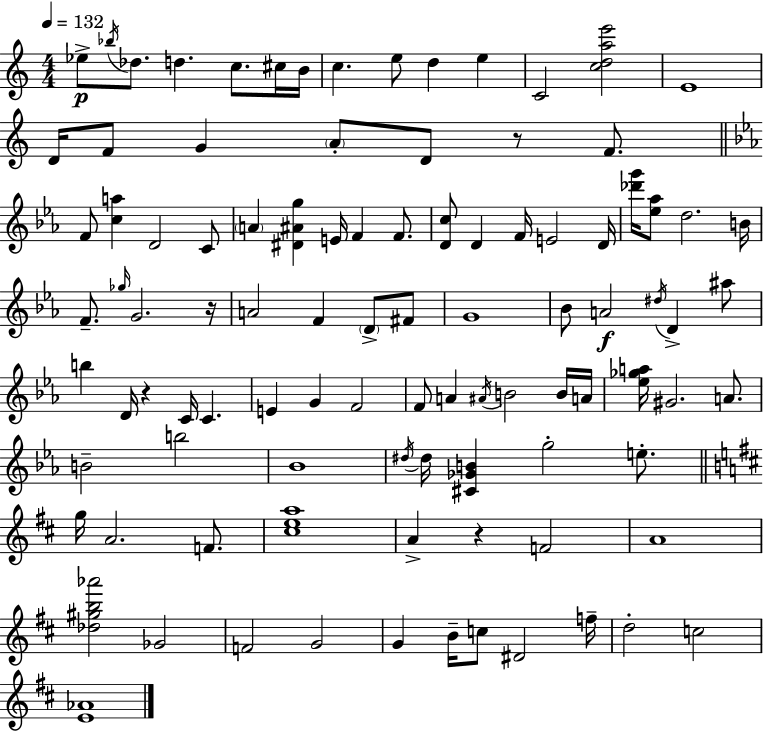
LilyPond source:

{
  \clef treble
  \numericTimeSignature
  \time 4/4
  \key c \major
  \tempo 4 = 132
  ees''8->\p \acciaccatura { bes''16 } des''8. d''4. c''8. cis''16 b'16 | c''4. e''8 d''4 e''4 | c'2 <c'' d'' a'' e'''>2 | e'1 | \break d'16 f'8 g'4 \parenthesize a'8-. d'8 r8 f'8. | \bar "||" \break \key ees \major f'8 <c'' a''>4 d'2 c'8 | \parenthesize a'4 <dis' ais' g''>4 e'16 f'4 f'8. | <d' c''>8 d'4 f'16 e'2 d'16 | <des''' g'''>16 <ees'' aes''>8 d''2. b'16 | \break f'8.-- \grace { ges''16 } g'2. r16 | a'2 f'4 \parenthesize d'8-> fis'8 | g'1 | bes'8 a'2\f \acciaccatura { dis''16 } d'4-> ais''8 | \break b''4 d'16 r4 c'16 c'4. | e'4 g'4 f'2 | f'8 a'4 \acciaccatura { ais'16 } b'2 b'16 a'16 | <ees'' ges'' a''>16 gis'2. a'8. | \break b'2-- b''2 | bes'1 | \acciaccatura { dis''16 } dis''16 <cis' ges' b'>4 g''2-. e''8.-. | \bar "||" \break \key b \minor g''16 a'2. f'8. | <cis'' e'' a''>1 | a'4-> r4 f'2 | a'1 | \break <des'' gis'' b'' aes'''>2 ges'2 | f'2 g'2 | g'4 b'16-- c''8 dis'2 f''16-- | d''2-. c''2 | \break <e' aes'>1 | \bar "|."
}